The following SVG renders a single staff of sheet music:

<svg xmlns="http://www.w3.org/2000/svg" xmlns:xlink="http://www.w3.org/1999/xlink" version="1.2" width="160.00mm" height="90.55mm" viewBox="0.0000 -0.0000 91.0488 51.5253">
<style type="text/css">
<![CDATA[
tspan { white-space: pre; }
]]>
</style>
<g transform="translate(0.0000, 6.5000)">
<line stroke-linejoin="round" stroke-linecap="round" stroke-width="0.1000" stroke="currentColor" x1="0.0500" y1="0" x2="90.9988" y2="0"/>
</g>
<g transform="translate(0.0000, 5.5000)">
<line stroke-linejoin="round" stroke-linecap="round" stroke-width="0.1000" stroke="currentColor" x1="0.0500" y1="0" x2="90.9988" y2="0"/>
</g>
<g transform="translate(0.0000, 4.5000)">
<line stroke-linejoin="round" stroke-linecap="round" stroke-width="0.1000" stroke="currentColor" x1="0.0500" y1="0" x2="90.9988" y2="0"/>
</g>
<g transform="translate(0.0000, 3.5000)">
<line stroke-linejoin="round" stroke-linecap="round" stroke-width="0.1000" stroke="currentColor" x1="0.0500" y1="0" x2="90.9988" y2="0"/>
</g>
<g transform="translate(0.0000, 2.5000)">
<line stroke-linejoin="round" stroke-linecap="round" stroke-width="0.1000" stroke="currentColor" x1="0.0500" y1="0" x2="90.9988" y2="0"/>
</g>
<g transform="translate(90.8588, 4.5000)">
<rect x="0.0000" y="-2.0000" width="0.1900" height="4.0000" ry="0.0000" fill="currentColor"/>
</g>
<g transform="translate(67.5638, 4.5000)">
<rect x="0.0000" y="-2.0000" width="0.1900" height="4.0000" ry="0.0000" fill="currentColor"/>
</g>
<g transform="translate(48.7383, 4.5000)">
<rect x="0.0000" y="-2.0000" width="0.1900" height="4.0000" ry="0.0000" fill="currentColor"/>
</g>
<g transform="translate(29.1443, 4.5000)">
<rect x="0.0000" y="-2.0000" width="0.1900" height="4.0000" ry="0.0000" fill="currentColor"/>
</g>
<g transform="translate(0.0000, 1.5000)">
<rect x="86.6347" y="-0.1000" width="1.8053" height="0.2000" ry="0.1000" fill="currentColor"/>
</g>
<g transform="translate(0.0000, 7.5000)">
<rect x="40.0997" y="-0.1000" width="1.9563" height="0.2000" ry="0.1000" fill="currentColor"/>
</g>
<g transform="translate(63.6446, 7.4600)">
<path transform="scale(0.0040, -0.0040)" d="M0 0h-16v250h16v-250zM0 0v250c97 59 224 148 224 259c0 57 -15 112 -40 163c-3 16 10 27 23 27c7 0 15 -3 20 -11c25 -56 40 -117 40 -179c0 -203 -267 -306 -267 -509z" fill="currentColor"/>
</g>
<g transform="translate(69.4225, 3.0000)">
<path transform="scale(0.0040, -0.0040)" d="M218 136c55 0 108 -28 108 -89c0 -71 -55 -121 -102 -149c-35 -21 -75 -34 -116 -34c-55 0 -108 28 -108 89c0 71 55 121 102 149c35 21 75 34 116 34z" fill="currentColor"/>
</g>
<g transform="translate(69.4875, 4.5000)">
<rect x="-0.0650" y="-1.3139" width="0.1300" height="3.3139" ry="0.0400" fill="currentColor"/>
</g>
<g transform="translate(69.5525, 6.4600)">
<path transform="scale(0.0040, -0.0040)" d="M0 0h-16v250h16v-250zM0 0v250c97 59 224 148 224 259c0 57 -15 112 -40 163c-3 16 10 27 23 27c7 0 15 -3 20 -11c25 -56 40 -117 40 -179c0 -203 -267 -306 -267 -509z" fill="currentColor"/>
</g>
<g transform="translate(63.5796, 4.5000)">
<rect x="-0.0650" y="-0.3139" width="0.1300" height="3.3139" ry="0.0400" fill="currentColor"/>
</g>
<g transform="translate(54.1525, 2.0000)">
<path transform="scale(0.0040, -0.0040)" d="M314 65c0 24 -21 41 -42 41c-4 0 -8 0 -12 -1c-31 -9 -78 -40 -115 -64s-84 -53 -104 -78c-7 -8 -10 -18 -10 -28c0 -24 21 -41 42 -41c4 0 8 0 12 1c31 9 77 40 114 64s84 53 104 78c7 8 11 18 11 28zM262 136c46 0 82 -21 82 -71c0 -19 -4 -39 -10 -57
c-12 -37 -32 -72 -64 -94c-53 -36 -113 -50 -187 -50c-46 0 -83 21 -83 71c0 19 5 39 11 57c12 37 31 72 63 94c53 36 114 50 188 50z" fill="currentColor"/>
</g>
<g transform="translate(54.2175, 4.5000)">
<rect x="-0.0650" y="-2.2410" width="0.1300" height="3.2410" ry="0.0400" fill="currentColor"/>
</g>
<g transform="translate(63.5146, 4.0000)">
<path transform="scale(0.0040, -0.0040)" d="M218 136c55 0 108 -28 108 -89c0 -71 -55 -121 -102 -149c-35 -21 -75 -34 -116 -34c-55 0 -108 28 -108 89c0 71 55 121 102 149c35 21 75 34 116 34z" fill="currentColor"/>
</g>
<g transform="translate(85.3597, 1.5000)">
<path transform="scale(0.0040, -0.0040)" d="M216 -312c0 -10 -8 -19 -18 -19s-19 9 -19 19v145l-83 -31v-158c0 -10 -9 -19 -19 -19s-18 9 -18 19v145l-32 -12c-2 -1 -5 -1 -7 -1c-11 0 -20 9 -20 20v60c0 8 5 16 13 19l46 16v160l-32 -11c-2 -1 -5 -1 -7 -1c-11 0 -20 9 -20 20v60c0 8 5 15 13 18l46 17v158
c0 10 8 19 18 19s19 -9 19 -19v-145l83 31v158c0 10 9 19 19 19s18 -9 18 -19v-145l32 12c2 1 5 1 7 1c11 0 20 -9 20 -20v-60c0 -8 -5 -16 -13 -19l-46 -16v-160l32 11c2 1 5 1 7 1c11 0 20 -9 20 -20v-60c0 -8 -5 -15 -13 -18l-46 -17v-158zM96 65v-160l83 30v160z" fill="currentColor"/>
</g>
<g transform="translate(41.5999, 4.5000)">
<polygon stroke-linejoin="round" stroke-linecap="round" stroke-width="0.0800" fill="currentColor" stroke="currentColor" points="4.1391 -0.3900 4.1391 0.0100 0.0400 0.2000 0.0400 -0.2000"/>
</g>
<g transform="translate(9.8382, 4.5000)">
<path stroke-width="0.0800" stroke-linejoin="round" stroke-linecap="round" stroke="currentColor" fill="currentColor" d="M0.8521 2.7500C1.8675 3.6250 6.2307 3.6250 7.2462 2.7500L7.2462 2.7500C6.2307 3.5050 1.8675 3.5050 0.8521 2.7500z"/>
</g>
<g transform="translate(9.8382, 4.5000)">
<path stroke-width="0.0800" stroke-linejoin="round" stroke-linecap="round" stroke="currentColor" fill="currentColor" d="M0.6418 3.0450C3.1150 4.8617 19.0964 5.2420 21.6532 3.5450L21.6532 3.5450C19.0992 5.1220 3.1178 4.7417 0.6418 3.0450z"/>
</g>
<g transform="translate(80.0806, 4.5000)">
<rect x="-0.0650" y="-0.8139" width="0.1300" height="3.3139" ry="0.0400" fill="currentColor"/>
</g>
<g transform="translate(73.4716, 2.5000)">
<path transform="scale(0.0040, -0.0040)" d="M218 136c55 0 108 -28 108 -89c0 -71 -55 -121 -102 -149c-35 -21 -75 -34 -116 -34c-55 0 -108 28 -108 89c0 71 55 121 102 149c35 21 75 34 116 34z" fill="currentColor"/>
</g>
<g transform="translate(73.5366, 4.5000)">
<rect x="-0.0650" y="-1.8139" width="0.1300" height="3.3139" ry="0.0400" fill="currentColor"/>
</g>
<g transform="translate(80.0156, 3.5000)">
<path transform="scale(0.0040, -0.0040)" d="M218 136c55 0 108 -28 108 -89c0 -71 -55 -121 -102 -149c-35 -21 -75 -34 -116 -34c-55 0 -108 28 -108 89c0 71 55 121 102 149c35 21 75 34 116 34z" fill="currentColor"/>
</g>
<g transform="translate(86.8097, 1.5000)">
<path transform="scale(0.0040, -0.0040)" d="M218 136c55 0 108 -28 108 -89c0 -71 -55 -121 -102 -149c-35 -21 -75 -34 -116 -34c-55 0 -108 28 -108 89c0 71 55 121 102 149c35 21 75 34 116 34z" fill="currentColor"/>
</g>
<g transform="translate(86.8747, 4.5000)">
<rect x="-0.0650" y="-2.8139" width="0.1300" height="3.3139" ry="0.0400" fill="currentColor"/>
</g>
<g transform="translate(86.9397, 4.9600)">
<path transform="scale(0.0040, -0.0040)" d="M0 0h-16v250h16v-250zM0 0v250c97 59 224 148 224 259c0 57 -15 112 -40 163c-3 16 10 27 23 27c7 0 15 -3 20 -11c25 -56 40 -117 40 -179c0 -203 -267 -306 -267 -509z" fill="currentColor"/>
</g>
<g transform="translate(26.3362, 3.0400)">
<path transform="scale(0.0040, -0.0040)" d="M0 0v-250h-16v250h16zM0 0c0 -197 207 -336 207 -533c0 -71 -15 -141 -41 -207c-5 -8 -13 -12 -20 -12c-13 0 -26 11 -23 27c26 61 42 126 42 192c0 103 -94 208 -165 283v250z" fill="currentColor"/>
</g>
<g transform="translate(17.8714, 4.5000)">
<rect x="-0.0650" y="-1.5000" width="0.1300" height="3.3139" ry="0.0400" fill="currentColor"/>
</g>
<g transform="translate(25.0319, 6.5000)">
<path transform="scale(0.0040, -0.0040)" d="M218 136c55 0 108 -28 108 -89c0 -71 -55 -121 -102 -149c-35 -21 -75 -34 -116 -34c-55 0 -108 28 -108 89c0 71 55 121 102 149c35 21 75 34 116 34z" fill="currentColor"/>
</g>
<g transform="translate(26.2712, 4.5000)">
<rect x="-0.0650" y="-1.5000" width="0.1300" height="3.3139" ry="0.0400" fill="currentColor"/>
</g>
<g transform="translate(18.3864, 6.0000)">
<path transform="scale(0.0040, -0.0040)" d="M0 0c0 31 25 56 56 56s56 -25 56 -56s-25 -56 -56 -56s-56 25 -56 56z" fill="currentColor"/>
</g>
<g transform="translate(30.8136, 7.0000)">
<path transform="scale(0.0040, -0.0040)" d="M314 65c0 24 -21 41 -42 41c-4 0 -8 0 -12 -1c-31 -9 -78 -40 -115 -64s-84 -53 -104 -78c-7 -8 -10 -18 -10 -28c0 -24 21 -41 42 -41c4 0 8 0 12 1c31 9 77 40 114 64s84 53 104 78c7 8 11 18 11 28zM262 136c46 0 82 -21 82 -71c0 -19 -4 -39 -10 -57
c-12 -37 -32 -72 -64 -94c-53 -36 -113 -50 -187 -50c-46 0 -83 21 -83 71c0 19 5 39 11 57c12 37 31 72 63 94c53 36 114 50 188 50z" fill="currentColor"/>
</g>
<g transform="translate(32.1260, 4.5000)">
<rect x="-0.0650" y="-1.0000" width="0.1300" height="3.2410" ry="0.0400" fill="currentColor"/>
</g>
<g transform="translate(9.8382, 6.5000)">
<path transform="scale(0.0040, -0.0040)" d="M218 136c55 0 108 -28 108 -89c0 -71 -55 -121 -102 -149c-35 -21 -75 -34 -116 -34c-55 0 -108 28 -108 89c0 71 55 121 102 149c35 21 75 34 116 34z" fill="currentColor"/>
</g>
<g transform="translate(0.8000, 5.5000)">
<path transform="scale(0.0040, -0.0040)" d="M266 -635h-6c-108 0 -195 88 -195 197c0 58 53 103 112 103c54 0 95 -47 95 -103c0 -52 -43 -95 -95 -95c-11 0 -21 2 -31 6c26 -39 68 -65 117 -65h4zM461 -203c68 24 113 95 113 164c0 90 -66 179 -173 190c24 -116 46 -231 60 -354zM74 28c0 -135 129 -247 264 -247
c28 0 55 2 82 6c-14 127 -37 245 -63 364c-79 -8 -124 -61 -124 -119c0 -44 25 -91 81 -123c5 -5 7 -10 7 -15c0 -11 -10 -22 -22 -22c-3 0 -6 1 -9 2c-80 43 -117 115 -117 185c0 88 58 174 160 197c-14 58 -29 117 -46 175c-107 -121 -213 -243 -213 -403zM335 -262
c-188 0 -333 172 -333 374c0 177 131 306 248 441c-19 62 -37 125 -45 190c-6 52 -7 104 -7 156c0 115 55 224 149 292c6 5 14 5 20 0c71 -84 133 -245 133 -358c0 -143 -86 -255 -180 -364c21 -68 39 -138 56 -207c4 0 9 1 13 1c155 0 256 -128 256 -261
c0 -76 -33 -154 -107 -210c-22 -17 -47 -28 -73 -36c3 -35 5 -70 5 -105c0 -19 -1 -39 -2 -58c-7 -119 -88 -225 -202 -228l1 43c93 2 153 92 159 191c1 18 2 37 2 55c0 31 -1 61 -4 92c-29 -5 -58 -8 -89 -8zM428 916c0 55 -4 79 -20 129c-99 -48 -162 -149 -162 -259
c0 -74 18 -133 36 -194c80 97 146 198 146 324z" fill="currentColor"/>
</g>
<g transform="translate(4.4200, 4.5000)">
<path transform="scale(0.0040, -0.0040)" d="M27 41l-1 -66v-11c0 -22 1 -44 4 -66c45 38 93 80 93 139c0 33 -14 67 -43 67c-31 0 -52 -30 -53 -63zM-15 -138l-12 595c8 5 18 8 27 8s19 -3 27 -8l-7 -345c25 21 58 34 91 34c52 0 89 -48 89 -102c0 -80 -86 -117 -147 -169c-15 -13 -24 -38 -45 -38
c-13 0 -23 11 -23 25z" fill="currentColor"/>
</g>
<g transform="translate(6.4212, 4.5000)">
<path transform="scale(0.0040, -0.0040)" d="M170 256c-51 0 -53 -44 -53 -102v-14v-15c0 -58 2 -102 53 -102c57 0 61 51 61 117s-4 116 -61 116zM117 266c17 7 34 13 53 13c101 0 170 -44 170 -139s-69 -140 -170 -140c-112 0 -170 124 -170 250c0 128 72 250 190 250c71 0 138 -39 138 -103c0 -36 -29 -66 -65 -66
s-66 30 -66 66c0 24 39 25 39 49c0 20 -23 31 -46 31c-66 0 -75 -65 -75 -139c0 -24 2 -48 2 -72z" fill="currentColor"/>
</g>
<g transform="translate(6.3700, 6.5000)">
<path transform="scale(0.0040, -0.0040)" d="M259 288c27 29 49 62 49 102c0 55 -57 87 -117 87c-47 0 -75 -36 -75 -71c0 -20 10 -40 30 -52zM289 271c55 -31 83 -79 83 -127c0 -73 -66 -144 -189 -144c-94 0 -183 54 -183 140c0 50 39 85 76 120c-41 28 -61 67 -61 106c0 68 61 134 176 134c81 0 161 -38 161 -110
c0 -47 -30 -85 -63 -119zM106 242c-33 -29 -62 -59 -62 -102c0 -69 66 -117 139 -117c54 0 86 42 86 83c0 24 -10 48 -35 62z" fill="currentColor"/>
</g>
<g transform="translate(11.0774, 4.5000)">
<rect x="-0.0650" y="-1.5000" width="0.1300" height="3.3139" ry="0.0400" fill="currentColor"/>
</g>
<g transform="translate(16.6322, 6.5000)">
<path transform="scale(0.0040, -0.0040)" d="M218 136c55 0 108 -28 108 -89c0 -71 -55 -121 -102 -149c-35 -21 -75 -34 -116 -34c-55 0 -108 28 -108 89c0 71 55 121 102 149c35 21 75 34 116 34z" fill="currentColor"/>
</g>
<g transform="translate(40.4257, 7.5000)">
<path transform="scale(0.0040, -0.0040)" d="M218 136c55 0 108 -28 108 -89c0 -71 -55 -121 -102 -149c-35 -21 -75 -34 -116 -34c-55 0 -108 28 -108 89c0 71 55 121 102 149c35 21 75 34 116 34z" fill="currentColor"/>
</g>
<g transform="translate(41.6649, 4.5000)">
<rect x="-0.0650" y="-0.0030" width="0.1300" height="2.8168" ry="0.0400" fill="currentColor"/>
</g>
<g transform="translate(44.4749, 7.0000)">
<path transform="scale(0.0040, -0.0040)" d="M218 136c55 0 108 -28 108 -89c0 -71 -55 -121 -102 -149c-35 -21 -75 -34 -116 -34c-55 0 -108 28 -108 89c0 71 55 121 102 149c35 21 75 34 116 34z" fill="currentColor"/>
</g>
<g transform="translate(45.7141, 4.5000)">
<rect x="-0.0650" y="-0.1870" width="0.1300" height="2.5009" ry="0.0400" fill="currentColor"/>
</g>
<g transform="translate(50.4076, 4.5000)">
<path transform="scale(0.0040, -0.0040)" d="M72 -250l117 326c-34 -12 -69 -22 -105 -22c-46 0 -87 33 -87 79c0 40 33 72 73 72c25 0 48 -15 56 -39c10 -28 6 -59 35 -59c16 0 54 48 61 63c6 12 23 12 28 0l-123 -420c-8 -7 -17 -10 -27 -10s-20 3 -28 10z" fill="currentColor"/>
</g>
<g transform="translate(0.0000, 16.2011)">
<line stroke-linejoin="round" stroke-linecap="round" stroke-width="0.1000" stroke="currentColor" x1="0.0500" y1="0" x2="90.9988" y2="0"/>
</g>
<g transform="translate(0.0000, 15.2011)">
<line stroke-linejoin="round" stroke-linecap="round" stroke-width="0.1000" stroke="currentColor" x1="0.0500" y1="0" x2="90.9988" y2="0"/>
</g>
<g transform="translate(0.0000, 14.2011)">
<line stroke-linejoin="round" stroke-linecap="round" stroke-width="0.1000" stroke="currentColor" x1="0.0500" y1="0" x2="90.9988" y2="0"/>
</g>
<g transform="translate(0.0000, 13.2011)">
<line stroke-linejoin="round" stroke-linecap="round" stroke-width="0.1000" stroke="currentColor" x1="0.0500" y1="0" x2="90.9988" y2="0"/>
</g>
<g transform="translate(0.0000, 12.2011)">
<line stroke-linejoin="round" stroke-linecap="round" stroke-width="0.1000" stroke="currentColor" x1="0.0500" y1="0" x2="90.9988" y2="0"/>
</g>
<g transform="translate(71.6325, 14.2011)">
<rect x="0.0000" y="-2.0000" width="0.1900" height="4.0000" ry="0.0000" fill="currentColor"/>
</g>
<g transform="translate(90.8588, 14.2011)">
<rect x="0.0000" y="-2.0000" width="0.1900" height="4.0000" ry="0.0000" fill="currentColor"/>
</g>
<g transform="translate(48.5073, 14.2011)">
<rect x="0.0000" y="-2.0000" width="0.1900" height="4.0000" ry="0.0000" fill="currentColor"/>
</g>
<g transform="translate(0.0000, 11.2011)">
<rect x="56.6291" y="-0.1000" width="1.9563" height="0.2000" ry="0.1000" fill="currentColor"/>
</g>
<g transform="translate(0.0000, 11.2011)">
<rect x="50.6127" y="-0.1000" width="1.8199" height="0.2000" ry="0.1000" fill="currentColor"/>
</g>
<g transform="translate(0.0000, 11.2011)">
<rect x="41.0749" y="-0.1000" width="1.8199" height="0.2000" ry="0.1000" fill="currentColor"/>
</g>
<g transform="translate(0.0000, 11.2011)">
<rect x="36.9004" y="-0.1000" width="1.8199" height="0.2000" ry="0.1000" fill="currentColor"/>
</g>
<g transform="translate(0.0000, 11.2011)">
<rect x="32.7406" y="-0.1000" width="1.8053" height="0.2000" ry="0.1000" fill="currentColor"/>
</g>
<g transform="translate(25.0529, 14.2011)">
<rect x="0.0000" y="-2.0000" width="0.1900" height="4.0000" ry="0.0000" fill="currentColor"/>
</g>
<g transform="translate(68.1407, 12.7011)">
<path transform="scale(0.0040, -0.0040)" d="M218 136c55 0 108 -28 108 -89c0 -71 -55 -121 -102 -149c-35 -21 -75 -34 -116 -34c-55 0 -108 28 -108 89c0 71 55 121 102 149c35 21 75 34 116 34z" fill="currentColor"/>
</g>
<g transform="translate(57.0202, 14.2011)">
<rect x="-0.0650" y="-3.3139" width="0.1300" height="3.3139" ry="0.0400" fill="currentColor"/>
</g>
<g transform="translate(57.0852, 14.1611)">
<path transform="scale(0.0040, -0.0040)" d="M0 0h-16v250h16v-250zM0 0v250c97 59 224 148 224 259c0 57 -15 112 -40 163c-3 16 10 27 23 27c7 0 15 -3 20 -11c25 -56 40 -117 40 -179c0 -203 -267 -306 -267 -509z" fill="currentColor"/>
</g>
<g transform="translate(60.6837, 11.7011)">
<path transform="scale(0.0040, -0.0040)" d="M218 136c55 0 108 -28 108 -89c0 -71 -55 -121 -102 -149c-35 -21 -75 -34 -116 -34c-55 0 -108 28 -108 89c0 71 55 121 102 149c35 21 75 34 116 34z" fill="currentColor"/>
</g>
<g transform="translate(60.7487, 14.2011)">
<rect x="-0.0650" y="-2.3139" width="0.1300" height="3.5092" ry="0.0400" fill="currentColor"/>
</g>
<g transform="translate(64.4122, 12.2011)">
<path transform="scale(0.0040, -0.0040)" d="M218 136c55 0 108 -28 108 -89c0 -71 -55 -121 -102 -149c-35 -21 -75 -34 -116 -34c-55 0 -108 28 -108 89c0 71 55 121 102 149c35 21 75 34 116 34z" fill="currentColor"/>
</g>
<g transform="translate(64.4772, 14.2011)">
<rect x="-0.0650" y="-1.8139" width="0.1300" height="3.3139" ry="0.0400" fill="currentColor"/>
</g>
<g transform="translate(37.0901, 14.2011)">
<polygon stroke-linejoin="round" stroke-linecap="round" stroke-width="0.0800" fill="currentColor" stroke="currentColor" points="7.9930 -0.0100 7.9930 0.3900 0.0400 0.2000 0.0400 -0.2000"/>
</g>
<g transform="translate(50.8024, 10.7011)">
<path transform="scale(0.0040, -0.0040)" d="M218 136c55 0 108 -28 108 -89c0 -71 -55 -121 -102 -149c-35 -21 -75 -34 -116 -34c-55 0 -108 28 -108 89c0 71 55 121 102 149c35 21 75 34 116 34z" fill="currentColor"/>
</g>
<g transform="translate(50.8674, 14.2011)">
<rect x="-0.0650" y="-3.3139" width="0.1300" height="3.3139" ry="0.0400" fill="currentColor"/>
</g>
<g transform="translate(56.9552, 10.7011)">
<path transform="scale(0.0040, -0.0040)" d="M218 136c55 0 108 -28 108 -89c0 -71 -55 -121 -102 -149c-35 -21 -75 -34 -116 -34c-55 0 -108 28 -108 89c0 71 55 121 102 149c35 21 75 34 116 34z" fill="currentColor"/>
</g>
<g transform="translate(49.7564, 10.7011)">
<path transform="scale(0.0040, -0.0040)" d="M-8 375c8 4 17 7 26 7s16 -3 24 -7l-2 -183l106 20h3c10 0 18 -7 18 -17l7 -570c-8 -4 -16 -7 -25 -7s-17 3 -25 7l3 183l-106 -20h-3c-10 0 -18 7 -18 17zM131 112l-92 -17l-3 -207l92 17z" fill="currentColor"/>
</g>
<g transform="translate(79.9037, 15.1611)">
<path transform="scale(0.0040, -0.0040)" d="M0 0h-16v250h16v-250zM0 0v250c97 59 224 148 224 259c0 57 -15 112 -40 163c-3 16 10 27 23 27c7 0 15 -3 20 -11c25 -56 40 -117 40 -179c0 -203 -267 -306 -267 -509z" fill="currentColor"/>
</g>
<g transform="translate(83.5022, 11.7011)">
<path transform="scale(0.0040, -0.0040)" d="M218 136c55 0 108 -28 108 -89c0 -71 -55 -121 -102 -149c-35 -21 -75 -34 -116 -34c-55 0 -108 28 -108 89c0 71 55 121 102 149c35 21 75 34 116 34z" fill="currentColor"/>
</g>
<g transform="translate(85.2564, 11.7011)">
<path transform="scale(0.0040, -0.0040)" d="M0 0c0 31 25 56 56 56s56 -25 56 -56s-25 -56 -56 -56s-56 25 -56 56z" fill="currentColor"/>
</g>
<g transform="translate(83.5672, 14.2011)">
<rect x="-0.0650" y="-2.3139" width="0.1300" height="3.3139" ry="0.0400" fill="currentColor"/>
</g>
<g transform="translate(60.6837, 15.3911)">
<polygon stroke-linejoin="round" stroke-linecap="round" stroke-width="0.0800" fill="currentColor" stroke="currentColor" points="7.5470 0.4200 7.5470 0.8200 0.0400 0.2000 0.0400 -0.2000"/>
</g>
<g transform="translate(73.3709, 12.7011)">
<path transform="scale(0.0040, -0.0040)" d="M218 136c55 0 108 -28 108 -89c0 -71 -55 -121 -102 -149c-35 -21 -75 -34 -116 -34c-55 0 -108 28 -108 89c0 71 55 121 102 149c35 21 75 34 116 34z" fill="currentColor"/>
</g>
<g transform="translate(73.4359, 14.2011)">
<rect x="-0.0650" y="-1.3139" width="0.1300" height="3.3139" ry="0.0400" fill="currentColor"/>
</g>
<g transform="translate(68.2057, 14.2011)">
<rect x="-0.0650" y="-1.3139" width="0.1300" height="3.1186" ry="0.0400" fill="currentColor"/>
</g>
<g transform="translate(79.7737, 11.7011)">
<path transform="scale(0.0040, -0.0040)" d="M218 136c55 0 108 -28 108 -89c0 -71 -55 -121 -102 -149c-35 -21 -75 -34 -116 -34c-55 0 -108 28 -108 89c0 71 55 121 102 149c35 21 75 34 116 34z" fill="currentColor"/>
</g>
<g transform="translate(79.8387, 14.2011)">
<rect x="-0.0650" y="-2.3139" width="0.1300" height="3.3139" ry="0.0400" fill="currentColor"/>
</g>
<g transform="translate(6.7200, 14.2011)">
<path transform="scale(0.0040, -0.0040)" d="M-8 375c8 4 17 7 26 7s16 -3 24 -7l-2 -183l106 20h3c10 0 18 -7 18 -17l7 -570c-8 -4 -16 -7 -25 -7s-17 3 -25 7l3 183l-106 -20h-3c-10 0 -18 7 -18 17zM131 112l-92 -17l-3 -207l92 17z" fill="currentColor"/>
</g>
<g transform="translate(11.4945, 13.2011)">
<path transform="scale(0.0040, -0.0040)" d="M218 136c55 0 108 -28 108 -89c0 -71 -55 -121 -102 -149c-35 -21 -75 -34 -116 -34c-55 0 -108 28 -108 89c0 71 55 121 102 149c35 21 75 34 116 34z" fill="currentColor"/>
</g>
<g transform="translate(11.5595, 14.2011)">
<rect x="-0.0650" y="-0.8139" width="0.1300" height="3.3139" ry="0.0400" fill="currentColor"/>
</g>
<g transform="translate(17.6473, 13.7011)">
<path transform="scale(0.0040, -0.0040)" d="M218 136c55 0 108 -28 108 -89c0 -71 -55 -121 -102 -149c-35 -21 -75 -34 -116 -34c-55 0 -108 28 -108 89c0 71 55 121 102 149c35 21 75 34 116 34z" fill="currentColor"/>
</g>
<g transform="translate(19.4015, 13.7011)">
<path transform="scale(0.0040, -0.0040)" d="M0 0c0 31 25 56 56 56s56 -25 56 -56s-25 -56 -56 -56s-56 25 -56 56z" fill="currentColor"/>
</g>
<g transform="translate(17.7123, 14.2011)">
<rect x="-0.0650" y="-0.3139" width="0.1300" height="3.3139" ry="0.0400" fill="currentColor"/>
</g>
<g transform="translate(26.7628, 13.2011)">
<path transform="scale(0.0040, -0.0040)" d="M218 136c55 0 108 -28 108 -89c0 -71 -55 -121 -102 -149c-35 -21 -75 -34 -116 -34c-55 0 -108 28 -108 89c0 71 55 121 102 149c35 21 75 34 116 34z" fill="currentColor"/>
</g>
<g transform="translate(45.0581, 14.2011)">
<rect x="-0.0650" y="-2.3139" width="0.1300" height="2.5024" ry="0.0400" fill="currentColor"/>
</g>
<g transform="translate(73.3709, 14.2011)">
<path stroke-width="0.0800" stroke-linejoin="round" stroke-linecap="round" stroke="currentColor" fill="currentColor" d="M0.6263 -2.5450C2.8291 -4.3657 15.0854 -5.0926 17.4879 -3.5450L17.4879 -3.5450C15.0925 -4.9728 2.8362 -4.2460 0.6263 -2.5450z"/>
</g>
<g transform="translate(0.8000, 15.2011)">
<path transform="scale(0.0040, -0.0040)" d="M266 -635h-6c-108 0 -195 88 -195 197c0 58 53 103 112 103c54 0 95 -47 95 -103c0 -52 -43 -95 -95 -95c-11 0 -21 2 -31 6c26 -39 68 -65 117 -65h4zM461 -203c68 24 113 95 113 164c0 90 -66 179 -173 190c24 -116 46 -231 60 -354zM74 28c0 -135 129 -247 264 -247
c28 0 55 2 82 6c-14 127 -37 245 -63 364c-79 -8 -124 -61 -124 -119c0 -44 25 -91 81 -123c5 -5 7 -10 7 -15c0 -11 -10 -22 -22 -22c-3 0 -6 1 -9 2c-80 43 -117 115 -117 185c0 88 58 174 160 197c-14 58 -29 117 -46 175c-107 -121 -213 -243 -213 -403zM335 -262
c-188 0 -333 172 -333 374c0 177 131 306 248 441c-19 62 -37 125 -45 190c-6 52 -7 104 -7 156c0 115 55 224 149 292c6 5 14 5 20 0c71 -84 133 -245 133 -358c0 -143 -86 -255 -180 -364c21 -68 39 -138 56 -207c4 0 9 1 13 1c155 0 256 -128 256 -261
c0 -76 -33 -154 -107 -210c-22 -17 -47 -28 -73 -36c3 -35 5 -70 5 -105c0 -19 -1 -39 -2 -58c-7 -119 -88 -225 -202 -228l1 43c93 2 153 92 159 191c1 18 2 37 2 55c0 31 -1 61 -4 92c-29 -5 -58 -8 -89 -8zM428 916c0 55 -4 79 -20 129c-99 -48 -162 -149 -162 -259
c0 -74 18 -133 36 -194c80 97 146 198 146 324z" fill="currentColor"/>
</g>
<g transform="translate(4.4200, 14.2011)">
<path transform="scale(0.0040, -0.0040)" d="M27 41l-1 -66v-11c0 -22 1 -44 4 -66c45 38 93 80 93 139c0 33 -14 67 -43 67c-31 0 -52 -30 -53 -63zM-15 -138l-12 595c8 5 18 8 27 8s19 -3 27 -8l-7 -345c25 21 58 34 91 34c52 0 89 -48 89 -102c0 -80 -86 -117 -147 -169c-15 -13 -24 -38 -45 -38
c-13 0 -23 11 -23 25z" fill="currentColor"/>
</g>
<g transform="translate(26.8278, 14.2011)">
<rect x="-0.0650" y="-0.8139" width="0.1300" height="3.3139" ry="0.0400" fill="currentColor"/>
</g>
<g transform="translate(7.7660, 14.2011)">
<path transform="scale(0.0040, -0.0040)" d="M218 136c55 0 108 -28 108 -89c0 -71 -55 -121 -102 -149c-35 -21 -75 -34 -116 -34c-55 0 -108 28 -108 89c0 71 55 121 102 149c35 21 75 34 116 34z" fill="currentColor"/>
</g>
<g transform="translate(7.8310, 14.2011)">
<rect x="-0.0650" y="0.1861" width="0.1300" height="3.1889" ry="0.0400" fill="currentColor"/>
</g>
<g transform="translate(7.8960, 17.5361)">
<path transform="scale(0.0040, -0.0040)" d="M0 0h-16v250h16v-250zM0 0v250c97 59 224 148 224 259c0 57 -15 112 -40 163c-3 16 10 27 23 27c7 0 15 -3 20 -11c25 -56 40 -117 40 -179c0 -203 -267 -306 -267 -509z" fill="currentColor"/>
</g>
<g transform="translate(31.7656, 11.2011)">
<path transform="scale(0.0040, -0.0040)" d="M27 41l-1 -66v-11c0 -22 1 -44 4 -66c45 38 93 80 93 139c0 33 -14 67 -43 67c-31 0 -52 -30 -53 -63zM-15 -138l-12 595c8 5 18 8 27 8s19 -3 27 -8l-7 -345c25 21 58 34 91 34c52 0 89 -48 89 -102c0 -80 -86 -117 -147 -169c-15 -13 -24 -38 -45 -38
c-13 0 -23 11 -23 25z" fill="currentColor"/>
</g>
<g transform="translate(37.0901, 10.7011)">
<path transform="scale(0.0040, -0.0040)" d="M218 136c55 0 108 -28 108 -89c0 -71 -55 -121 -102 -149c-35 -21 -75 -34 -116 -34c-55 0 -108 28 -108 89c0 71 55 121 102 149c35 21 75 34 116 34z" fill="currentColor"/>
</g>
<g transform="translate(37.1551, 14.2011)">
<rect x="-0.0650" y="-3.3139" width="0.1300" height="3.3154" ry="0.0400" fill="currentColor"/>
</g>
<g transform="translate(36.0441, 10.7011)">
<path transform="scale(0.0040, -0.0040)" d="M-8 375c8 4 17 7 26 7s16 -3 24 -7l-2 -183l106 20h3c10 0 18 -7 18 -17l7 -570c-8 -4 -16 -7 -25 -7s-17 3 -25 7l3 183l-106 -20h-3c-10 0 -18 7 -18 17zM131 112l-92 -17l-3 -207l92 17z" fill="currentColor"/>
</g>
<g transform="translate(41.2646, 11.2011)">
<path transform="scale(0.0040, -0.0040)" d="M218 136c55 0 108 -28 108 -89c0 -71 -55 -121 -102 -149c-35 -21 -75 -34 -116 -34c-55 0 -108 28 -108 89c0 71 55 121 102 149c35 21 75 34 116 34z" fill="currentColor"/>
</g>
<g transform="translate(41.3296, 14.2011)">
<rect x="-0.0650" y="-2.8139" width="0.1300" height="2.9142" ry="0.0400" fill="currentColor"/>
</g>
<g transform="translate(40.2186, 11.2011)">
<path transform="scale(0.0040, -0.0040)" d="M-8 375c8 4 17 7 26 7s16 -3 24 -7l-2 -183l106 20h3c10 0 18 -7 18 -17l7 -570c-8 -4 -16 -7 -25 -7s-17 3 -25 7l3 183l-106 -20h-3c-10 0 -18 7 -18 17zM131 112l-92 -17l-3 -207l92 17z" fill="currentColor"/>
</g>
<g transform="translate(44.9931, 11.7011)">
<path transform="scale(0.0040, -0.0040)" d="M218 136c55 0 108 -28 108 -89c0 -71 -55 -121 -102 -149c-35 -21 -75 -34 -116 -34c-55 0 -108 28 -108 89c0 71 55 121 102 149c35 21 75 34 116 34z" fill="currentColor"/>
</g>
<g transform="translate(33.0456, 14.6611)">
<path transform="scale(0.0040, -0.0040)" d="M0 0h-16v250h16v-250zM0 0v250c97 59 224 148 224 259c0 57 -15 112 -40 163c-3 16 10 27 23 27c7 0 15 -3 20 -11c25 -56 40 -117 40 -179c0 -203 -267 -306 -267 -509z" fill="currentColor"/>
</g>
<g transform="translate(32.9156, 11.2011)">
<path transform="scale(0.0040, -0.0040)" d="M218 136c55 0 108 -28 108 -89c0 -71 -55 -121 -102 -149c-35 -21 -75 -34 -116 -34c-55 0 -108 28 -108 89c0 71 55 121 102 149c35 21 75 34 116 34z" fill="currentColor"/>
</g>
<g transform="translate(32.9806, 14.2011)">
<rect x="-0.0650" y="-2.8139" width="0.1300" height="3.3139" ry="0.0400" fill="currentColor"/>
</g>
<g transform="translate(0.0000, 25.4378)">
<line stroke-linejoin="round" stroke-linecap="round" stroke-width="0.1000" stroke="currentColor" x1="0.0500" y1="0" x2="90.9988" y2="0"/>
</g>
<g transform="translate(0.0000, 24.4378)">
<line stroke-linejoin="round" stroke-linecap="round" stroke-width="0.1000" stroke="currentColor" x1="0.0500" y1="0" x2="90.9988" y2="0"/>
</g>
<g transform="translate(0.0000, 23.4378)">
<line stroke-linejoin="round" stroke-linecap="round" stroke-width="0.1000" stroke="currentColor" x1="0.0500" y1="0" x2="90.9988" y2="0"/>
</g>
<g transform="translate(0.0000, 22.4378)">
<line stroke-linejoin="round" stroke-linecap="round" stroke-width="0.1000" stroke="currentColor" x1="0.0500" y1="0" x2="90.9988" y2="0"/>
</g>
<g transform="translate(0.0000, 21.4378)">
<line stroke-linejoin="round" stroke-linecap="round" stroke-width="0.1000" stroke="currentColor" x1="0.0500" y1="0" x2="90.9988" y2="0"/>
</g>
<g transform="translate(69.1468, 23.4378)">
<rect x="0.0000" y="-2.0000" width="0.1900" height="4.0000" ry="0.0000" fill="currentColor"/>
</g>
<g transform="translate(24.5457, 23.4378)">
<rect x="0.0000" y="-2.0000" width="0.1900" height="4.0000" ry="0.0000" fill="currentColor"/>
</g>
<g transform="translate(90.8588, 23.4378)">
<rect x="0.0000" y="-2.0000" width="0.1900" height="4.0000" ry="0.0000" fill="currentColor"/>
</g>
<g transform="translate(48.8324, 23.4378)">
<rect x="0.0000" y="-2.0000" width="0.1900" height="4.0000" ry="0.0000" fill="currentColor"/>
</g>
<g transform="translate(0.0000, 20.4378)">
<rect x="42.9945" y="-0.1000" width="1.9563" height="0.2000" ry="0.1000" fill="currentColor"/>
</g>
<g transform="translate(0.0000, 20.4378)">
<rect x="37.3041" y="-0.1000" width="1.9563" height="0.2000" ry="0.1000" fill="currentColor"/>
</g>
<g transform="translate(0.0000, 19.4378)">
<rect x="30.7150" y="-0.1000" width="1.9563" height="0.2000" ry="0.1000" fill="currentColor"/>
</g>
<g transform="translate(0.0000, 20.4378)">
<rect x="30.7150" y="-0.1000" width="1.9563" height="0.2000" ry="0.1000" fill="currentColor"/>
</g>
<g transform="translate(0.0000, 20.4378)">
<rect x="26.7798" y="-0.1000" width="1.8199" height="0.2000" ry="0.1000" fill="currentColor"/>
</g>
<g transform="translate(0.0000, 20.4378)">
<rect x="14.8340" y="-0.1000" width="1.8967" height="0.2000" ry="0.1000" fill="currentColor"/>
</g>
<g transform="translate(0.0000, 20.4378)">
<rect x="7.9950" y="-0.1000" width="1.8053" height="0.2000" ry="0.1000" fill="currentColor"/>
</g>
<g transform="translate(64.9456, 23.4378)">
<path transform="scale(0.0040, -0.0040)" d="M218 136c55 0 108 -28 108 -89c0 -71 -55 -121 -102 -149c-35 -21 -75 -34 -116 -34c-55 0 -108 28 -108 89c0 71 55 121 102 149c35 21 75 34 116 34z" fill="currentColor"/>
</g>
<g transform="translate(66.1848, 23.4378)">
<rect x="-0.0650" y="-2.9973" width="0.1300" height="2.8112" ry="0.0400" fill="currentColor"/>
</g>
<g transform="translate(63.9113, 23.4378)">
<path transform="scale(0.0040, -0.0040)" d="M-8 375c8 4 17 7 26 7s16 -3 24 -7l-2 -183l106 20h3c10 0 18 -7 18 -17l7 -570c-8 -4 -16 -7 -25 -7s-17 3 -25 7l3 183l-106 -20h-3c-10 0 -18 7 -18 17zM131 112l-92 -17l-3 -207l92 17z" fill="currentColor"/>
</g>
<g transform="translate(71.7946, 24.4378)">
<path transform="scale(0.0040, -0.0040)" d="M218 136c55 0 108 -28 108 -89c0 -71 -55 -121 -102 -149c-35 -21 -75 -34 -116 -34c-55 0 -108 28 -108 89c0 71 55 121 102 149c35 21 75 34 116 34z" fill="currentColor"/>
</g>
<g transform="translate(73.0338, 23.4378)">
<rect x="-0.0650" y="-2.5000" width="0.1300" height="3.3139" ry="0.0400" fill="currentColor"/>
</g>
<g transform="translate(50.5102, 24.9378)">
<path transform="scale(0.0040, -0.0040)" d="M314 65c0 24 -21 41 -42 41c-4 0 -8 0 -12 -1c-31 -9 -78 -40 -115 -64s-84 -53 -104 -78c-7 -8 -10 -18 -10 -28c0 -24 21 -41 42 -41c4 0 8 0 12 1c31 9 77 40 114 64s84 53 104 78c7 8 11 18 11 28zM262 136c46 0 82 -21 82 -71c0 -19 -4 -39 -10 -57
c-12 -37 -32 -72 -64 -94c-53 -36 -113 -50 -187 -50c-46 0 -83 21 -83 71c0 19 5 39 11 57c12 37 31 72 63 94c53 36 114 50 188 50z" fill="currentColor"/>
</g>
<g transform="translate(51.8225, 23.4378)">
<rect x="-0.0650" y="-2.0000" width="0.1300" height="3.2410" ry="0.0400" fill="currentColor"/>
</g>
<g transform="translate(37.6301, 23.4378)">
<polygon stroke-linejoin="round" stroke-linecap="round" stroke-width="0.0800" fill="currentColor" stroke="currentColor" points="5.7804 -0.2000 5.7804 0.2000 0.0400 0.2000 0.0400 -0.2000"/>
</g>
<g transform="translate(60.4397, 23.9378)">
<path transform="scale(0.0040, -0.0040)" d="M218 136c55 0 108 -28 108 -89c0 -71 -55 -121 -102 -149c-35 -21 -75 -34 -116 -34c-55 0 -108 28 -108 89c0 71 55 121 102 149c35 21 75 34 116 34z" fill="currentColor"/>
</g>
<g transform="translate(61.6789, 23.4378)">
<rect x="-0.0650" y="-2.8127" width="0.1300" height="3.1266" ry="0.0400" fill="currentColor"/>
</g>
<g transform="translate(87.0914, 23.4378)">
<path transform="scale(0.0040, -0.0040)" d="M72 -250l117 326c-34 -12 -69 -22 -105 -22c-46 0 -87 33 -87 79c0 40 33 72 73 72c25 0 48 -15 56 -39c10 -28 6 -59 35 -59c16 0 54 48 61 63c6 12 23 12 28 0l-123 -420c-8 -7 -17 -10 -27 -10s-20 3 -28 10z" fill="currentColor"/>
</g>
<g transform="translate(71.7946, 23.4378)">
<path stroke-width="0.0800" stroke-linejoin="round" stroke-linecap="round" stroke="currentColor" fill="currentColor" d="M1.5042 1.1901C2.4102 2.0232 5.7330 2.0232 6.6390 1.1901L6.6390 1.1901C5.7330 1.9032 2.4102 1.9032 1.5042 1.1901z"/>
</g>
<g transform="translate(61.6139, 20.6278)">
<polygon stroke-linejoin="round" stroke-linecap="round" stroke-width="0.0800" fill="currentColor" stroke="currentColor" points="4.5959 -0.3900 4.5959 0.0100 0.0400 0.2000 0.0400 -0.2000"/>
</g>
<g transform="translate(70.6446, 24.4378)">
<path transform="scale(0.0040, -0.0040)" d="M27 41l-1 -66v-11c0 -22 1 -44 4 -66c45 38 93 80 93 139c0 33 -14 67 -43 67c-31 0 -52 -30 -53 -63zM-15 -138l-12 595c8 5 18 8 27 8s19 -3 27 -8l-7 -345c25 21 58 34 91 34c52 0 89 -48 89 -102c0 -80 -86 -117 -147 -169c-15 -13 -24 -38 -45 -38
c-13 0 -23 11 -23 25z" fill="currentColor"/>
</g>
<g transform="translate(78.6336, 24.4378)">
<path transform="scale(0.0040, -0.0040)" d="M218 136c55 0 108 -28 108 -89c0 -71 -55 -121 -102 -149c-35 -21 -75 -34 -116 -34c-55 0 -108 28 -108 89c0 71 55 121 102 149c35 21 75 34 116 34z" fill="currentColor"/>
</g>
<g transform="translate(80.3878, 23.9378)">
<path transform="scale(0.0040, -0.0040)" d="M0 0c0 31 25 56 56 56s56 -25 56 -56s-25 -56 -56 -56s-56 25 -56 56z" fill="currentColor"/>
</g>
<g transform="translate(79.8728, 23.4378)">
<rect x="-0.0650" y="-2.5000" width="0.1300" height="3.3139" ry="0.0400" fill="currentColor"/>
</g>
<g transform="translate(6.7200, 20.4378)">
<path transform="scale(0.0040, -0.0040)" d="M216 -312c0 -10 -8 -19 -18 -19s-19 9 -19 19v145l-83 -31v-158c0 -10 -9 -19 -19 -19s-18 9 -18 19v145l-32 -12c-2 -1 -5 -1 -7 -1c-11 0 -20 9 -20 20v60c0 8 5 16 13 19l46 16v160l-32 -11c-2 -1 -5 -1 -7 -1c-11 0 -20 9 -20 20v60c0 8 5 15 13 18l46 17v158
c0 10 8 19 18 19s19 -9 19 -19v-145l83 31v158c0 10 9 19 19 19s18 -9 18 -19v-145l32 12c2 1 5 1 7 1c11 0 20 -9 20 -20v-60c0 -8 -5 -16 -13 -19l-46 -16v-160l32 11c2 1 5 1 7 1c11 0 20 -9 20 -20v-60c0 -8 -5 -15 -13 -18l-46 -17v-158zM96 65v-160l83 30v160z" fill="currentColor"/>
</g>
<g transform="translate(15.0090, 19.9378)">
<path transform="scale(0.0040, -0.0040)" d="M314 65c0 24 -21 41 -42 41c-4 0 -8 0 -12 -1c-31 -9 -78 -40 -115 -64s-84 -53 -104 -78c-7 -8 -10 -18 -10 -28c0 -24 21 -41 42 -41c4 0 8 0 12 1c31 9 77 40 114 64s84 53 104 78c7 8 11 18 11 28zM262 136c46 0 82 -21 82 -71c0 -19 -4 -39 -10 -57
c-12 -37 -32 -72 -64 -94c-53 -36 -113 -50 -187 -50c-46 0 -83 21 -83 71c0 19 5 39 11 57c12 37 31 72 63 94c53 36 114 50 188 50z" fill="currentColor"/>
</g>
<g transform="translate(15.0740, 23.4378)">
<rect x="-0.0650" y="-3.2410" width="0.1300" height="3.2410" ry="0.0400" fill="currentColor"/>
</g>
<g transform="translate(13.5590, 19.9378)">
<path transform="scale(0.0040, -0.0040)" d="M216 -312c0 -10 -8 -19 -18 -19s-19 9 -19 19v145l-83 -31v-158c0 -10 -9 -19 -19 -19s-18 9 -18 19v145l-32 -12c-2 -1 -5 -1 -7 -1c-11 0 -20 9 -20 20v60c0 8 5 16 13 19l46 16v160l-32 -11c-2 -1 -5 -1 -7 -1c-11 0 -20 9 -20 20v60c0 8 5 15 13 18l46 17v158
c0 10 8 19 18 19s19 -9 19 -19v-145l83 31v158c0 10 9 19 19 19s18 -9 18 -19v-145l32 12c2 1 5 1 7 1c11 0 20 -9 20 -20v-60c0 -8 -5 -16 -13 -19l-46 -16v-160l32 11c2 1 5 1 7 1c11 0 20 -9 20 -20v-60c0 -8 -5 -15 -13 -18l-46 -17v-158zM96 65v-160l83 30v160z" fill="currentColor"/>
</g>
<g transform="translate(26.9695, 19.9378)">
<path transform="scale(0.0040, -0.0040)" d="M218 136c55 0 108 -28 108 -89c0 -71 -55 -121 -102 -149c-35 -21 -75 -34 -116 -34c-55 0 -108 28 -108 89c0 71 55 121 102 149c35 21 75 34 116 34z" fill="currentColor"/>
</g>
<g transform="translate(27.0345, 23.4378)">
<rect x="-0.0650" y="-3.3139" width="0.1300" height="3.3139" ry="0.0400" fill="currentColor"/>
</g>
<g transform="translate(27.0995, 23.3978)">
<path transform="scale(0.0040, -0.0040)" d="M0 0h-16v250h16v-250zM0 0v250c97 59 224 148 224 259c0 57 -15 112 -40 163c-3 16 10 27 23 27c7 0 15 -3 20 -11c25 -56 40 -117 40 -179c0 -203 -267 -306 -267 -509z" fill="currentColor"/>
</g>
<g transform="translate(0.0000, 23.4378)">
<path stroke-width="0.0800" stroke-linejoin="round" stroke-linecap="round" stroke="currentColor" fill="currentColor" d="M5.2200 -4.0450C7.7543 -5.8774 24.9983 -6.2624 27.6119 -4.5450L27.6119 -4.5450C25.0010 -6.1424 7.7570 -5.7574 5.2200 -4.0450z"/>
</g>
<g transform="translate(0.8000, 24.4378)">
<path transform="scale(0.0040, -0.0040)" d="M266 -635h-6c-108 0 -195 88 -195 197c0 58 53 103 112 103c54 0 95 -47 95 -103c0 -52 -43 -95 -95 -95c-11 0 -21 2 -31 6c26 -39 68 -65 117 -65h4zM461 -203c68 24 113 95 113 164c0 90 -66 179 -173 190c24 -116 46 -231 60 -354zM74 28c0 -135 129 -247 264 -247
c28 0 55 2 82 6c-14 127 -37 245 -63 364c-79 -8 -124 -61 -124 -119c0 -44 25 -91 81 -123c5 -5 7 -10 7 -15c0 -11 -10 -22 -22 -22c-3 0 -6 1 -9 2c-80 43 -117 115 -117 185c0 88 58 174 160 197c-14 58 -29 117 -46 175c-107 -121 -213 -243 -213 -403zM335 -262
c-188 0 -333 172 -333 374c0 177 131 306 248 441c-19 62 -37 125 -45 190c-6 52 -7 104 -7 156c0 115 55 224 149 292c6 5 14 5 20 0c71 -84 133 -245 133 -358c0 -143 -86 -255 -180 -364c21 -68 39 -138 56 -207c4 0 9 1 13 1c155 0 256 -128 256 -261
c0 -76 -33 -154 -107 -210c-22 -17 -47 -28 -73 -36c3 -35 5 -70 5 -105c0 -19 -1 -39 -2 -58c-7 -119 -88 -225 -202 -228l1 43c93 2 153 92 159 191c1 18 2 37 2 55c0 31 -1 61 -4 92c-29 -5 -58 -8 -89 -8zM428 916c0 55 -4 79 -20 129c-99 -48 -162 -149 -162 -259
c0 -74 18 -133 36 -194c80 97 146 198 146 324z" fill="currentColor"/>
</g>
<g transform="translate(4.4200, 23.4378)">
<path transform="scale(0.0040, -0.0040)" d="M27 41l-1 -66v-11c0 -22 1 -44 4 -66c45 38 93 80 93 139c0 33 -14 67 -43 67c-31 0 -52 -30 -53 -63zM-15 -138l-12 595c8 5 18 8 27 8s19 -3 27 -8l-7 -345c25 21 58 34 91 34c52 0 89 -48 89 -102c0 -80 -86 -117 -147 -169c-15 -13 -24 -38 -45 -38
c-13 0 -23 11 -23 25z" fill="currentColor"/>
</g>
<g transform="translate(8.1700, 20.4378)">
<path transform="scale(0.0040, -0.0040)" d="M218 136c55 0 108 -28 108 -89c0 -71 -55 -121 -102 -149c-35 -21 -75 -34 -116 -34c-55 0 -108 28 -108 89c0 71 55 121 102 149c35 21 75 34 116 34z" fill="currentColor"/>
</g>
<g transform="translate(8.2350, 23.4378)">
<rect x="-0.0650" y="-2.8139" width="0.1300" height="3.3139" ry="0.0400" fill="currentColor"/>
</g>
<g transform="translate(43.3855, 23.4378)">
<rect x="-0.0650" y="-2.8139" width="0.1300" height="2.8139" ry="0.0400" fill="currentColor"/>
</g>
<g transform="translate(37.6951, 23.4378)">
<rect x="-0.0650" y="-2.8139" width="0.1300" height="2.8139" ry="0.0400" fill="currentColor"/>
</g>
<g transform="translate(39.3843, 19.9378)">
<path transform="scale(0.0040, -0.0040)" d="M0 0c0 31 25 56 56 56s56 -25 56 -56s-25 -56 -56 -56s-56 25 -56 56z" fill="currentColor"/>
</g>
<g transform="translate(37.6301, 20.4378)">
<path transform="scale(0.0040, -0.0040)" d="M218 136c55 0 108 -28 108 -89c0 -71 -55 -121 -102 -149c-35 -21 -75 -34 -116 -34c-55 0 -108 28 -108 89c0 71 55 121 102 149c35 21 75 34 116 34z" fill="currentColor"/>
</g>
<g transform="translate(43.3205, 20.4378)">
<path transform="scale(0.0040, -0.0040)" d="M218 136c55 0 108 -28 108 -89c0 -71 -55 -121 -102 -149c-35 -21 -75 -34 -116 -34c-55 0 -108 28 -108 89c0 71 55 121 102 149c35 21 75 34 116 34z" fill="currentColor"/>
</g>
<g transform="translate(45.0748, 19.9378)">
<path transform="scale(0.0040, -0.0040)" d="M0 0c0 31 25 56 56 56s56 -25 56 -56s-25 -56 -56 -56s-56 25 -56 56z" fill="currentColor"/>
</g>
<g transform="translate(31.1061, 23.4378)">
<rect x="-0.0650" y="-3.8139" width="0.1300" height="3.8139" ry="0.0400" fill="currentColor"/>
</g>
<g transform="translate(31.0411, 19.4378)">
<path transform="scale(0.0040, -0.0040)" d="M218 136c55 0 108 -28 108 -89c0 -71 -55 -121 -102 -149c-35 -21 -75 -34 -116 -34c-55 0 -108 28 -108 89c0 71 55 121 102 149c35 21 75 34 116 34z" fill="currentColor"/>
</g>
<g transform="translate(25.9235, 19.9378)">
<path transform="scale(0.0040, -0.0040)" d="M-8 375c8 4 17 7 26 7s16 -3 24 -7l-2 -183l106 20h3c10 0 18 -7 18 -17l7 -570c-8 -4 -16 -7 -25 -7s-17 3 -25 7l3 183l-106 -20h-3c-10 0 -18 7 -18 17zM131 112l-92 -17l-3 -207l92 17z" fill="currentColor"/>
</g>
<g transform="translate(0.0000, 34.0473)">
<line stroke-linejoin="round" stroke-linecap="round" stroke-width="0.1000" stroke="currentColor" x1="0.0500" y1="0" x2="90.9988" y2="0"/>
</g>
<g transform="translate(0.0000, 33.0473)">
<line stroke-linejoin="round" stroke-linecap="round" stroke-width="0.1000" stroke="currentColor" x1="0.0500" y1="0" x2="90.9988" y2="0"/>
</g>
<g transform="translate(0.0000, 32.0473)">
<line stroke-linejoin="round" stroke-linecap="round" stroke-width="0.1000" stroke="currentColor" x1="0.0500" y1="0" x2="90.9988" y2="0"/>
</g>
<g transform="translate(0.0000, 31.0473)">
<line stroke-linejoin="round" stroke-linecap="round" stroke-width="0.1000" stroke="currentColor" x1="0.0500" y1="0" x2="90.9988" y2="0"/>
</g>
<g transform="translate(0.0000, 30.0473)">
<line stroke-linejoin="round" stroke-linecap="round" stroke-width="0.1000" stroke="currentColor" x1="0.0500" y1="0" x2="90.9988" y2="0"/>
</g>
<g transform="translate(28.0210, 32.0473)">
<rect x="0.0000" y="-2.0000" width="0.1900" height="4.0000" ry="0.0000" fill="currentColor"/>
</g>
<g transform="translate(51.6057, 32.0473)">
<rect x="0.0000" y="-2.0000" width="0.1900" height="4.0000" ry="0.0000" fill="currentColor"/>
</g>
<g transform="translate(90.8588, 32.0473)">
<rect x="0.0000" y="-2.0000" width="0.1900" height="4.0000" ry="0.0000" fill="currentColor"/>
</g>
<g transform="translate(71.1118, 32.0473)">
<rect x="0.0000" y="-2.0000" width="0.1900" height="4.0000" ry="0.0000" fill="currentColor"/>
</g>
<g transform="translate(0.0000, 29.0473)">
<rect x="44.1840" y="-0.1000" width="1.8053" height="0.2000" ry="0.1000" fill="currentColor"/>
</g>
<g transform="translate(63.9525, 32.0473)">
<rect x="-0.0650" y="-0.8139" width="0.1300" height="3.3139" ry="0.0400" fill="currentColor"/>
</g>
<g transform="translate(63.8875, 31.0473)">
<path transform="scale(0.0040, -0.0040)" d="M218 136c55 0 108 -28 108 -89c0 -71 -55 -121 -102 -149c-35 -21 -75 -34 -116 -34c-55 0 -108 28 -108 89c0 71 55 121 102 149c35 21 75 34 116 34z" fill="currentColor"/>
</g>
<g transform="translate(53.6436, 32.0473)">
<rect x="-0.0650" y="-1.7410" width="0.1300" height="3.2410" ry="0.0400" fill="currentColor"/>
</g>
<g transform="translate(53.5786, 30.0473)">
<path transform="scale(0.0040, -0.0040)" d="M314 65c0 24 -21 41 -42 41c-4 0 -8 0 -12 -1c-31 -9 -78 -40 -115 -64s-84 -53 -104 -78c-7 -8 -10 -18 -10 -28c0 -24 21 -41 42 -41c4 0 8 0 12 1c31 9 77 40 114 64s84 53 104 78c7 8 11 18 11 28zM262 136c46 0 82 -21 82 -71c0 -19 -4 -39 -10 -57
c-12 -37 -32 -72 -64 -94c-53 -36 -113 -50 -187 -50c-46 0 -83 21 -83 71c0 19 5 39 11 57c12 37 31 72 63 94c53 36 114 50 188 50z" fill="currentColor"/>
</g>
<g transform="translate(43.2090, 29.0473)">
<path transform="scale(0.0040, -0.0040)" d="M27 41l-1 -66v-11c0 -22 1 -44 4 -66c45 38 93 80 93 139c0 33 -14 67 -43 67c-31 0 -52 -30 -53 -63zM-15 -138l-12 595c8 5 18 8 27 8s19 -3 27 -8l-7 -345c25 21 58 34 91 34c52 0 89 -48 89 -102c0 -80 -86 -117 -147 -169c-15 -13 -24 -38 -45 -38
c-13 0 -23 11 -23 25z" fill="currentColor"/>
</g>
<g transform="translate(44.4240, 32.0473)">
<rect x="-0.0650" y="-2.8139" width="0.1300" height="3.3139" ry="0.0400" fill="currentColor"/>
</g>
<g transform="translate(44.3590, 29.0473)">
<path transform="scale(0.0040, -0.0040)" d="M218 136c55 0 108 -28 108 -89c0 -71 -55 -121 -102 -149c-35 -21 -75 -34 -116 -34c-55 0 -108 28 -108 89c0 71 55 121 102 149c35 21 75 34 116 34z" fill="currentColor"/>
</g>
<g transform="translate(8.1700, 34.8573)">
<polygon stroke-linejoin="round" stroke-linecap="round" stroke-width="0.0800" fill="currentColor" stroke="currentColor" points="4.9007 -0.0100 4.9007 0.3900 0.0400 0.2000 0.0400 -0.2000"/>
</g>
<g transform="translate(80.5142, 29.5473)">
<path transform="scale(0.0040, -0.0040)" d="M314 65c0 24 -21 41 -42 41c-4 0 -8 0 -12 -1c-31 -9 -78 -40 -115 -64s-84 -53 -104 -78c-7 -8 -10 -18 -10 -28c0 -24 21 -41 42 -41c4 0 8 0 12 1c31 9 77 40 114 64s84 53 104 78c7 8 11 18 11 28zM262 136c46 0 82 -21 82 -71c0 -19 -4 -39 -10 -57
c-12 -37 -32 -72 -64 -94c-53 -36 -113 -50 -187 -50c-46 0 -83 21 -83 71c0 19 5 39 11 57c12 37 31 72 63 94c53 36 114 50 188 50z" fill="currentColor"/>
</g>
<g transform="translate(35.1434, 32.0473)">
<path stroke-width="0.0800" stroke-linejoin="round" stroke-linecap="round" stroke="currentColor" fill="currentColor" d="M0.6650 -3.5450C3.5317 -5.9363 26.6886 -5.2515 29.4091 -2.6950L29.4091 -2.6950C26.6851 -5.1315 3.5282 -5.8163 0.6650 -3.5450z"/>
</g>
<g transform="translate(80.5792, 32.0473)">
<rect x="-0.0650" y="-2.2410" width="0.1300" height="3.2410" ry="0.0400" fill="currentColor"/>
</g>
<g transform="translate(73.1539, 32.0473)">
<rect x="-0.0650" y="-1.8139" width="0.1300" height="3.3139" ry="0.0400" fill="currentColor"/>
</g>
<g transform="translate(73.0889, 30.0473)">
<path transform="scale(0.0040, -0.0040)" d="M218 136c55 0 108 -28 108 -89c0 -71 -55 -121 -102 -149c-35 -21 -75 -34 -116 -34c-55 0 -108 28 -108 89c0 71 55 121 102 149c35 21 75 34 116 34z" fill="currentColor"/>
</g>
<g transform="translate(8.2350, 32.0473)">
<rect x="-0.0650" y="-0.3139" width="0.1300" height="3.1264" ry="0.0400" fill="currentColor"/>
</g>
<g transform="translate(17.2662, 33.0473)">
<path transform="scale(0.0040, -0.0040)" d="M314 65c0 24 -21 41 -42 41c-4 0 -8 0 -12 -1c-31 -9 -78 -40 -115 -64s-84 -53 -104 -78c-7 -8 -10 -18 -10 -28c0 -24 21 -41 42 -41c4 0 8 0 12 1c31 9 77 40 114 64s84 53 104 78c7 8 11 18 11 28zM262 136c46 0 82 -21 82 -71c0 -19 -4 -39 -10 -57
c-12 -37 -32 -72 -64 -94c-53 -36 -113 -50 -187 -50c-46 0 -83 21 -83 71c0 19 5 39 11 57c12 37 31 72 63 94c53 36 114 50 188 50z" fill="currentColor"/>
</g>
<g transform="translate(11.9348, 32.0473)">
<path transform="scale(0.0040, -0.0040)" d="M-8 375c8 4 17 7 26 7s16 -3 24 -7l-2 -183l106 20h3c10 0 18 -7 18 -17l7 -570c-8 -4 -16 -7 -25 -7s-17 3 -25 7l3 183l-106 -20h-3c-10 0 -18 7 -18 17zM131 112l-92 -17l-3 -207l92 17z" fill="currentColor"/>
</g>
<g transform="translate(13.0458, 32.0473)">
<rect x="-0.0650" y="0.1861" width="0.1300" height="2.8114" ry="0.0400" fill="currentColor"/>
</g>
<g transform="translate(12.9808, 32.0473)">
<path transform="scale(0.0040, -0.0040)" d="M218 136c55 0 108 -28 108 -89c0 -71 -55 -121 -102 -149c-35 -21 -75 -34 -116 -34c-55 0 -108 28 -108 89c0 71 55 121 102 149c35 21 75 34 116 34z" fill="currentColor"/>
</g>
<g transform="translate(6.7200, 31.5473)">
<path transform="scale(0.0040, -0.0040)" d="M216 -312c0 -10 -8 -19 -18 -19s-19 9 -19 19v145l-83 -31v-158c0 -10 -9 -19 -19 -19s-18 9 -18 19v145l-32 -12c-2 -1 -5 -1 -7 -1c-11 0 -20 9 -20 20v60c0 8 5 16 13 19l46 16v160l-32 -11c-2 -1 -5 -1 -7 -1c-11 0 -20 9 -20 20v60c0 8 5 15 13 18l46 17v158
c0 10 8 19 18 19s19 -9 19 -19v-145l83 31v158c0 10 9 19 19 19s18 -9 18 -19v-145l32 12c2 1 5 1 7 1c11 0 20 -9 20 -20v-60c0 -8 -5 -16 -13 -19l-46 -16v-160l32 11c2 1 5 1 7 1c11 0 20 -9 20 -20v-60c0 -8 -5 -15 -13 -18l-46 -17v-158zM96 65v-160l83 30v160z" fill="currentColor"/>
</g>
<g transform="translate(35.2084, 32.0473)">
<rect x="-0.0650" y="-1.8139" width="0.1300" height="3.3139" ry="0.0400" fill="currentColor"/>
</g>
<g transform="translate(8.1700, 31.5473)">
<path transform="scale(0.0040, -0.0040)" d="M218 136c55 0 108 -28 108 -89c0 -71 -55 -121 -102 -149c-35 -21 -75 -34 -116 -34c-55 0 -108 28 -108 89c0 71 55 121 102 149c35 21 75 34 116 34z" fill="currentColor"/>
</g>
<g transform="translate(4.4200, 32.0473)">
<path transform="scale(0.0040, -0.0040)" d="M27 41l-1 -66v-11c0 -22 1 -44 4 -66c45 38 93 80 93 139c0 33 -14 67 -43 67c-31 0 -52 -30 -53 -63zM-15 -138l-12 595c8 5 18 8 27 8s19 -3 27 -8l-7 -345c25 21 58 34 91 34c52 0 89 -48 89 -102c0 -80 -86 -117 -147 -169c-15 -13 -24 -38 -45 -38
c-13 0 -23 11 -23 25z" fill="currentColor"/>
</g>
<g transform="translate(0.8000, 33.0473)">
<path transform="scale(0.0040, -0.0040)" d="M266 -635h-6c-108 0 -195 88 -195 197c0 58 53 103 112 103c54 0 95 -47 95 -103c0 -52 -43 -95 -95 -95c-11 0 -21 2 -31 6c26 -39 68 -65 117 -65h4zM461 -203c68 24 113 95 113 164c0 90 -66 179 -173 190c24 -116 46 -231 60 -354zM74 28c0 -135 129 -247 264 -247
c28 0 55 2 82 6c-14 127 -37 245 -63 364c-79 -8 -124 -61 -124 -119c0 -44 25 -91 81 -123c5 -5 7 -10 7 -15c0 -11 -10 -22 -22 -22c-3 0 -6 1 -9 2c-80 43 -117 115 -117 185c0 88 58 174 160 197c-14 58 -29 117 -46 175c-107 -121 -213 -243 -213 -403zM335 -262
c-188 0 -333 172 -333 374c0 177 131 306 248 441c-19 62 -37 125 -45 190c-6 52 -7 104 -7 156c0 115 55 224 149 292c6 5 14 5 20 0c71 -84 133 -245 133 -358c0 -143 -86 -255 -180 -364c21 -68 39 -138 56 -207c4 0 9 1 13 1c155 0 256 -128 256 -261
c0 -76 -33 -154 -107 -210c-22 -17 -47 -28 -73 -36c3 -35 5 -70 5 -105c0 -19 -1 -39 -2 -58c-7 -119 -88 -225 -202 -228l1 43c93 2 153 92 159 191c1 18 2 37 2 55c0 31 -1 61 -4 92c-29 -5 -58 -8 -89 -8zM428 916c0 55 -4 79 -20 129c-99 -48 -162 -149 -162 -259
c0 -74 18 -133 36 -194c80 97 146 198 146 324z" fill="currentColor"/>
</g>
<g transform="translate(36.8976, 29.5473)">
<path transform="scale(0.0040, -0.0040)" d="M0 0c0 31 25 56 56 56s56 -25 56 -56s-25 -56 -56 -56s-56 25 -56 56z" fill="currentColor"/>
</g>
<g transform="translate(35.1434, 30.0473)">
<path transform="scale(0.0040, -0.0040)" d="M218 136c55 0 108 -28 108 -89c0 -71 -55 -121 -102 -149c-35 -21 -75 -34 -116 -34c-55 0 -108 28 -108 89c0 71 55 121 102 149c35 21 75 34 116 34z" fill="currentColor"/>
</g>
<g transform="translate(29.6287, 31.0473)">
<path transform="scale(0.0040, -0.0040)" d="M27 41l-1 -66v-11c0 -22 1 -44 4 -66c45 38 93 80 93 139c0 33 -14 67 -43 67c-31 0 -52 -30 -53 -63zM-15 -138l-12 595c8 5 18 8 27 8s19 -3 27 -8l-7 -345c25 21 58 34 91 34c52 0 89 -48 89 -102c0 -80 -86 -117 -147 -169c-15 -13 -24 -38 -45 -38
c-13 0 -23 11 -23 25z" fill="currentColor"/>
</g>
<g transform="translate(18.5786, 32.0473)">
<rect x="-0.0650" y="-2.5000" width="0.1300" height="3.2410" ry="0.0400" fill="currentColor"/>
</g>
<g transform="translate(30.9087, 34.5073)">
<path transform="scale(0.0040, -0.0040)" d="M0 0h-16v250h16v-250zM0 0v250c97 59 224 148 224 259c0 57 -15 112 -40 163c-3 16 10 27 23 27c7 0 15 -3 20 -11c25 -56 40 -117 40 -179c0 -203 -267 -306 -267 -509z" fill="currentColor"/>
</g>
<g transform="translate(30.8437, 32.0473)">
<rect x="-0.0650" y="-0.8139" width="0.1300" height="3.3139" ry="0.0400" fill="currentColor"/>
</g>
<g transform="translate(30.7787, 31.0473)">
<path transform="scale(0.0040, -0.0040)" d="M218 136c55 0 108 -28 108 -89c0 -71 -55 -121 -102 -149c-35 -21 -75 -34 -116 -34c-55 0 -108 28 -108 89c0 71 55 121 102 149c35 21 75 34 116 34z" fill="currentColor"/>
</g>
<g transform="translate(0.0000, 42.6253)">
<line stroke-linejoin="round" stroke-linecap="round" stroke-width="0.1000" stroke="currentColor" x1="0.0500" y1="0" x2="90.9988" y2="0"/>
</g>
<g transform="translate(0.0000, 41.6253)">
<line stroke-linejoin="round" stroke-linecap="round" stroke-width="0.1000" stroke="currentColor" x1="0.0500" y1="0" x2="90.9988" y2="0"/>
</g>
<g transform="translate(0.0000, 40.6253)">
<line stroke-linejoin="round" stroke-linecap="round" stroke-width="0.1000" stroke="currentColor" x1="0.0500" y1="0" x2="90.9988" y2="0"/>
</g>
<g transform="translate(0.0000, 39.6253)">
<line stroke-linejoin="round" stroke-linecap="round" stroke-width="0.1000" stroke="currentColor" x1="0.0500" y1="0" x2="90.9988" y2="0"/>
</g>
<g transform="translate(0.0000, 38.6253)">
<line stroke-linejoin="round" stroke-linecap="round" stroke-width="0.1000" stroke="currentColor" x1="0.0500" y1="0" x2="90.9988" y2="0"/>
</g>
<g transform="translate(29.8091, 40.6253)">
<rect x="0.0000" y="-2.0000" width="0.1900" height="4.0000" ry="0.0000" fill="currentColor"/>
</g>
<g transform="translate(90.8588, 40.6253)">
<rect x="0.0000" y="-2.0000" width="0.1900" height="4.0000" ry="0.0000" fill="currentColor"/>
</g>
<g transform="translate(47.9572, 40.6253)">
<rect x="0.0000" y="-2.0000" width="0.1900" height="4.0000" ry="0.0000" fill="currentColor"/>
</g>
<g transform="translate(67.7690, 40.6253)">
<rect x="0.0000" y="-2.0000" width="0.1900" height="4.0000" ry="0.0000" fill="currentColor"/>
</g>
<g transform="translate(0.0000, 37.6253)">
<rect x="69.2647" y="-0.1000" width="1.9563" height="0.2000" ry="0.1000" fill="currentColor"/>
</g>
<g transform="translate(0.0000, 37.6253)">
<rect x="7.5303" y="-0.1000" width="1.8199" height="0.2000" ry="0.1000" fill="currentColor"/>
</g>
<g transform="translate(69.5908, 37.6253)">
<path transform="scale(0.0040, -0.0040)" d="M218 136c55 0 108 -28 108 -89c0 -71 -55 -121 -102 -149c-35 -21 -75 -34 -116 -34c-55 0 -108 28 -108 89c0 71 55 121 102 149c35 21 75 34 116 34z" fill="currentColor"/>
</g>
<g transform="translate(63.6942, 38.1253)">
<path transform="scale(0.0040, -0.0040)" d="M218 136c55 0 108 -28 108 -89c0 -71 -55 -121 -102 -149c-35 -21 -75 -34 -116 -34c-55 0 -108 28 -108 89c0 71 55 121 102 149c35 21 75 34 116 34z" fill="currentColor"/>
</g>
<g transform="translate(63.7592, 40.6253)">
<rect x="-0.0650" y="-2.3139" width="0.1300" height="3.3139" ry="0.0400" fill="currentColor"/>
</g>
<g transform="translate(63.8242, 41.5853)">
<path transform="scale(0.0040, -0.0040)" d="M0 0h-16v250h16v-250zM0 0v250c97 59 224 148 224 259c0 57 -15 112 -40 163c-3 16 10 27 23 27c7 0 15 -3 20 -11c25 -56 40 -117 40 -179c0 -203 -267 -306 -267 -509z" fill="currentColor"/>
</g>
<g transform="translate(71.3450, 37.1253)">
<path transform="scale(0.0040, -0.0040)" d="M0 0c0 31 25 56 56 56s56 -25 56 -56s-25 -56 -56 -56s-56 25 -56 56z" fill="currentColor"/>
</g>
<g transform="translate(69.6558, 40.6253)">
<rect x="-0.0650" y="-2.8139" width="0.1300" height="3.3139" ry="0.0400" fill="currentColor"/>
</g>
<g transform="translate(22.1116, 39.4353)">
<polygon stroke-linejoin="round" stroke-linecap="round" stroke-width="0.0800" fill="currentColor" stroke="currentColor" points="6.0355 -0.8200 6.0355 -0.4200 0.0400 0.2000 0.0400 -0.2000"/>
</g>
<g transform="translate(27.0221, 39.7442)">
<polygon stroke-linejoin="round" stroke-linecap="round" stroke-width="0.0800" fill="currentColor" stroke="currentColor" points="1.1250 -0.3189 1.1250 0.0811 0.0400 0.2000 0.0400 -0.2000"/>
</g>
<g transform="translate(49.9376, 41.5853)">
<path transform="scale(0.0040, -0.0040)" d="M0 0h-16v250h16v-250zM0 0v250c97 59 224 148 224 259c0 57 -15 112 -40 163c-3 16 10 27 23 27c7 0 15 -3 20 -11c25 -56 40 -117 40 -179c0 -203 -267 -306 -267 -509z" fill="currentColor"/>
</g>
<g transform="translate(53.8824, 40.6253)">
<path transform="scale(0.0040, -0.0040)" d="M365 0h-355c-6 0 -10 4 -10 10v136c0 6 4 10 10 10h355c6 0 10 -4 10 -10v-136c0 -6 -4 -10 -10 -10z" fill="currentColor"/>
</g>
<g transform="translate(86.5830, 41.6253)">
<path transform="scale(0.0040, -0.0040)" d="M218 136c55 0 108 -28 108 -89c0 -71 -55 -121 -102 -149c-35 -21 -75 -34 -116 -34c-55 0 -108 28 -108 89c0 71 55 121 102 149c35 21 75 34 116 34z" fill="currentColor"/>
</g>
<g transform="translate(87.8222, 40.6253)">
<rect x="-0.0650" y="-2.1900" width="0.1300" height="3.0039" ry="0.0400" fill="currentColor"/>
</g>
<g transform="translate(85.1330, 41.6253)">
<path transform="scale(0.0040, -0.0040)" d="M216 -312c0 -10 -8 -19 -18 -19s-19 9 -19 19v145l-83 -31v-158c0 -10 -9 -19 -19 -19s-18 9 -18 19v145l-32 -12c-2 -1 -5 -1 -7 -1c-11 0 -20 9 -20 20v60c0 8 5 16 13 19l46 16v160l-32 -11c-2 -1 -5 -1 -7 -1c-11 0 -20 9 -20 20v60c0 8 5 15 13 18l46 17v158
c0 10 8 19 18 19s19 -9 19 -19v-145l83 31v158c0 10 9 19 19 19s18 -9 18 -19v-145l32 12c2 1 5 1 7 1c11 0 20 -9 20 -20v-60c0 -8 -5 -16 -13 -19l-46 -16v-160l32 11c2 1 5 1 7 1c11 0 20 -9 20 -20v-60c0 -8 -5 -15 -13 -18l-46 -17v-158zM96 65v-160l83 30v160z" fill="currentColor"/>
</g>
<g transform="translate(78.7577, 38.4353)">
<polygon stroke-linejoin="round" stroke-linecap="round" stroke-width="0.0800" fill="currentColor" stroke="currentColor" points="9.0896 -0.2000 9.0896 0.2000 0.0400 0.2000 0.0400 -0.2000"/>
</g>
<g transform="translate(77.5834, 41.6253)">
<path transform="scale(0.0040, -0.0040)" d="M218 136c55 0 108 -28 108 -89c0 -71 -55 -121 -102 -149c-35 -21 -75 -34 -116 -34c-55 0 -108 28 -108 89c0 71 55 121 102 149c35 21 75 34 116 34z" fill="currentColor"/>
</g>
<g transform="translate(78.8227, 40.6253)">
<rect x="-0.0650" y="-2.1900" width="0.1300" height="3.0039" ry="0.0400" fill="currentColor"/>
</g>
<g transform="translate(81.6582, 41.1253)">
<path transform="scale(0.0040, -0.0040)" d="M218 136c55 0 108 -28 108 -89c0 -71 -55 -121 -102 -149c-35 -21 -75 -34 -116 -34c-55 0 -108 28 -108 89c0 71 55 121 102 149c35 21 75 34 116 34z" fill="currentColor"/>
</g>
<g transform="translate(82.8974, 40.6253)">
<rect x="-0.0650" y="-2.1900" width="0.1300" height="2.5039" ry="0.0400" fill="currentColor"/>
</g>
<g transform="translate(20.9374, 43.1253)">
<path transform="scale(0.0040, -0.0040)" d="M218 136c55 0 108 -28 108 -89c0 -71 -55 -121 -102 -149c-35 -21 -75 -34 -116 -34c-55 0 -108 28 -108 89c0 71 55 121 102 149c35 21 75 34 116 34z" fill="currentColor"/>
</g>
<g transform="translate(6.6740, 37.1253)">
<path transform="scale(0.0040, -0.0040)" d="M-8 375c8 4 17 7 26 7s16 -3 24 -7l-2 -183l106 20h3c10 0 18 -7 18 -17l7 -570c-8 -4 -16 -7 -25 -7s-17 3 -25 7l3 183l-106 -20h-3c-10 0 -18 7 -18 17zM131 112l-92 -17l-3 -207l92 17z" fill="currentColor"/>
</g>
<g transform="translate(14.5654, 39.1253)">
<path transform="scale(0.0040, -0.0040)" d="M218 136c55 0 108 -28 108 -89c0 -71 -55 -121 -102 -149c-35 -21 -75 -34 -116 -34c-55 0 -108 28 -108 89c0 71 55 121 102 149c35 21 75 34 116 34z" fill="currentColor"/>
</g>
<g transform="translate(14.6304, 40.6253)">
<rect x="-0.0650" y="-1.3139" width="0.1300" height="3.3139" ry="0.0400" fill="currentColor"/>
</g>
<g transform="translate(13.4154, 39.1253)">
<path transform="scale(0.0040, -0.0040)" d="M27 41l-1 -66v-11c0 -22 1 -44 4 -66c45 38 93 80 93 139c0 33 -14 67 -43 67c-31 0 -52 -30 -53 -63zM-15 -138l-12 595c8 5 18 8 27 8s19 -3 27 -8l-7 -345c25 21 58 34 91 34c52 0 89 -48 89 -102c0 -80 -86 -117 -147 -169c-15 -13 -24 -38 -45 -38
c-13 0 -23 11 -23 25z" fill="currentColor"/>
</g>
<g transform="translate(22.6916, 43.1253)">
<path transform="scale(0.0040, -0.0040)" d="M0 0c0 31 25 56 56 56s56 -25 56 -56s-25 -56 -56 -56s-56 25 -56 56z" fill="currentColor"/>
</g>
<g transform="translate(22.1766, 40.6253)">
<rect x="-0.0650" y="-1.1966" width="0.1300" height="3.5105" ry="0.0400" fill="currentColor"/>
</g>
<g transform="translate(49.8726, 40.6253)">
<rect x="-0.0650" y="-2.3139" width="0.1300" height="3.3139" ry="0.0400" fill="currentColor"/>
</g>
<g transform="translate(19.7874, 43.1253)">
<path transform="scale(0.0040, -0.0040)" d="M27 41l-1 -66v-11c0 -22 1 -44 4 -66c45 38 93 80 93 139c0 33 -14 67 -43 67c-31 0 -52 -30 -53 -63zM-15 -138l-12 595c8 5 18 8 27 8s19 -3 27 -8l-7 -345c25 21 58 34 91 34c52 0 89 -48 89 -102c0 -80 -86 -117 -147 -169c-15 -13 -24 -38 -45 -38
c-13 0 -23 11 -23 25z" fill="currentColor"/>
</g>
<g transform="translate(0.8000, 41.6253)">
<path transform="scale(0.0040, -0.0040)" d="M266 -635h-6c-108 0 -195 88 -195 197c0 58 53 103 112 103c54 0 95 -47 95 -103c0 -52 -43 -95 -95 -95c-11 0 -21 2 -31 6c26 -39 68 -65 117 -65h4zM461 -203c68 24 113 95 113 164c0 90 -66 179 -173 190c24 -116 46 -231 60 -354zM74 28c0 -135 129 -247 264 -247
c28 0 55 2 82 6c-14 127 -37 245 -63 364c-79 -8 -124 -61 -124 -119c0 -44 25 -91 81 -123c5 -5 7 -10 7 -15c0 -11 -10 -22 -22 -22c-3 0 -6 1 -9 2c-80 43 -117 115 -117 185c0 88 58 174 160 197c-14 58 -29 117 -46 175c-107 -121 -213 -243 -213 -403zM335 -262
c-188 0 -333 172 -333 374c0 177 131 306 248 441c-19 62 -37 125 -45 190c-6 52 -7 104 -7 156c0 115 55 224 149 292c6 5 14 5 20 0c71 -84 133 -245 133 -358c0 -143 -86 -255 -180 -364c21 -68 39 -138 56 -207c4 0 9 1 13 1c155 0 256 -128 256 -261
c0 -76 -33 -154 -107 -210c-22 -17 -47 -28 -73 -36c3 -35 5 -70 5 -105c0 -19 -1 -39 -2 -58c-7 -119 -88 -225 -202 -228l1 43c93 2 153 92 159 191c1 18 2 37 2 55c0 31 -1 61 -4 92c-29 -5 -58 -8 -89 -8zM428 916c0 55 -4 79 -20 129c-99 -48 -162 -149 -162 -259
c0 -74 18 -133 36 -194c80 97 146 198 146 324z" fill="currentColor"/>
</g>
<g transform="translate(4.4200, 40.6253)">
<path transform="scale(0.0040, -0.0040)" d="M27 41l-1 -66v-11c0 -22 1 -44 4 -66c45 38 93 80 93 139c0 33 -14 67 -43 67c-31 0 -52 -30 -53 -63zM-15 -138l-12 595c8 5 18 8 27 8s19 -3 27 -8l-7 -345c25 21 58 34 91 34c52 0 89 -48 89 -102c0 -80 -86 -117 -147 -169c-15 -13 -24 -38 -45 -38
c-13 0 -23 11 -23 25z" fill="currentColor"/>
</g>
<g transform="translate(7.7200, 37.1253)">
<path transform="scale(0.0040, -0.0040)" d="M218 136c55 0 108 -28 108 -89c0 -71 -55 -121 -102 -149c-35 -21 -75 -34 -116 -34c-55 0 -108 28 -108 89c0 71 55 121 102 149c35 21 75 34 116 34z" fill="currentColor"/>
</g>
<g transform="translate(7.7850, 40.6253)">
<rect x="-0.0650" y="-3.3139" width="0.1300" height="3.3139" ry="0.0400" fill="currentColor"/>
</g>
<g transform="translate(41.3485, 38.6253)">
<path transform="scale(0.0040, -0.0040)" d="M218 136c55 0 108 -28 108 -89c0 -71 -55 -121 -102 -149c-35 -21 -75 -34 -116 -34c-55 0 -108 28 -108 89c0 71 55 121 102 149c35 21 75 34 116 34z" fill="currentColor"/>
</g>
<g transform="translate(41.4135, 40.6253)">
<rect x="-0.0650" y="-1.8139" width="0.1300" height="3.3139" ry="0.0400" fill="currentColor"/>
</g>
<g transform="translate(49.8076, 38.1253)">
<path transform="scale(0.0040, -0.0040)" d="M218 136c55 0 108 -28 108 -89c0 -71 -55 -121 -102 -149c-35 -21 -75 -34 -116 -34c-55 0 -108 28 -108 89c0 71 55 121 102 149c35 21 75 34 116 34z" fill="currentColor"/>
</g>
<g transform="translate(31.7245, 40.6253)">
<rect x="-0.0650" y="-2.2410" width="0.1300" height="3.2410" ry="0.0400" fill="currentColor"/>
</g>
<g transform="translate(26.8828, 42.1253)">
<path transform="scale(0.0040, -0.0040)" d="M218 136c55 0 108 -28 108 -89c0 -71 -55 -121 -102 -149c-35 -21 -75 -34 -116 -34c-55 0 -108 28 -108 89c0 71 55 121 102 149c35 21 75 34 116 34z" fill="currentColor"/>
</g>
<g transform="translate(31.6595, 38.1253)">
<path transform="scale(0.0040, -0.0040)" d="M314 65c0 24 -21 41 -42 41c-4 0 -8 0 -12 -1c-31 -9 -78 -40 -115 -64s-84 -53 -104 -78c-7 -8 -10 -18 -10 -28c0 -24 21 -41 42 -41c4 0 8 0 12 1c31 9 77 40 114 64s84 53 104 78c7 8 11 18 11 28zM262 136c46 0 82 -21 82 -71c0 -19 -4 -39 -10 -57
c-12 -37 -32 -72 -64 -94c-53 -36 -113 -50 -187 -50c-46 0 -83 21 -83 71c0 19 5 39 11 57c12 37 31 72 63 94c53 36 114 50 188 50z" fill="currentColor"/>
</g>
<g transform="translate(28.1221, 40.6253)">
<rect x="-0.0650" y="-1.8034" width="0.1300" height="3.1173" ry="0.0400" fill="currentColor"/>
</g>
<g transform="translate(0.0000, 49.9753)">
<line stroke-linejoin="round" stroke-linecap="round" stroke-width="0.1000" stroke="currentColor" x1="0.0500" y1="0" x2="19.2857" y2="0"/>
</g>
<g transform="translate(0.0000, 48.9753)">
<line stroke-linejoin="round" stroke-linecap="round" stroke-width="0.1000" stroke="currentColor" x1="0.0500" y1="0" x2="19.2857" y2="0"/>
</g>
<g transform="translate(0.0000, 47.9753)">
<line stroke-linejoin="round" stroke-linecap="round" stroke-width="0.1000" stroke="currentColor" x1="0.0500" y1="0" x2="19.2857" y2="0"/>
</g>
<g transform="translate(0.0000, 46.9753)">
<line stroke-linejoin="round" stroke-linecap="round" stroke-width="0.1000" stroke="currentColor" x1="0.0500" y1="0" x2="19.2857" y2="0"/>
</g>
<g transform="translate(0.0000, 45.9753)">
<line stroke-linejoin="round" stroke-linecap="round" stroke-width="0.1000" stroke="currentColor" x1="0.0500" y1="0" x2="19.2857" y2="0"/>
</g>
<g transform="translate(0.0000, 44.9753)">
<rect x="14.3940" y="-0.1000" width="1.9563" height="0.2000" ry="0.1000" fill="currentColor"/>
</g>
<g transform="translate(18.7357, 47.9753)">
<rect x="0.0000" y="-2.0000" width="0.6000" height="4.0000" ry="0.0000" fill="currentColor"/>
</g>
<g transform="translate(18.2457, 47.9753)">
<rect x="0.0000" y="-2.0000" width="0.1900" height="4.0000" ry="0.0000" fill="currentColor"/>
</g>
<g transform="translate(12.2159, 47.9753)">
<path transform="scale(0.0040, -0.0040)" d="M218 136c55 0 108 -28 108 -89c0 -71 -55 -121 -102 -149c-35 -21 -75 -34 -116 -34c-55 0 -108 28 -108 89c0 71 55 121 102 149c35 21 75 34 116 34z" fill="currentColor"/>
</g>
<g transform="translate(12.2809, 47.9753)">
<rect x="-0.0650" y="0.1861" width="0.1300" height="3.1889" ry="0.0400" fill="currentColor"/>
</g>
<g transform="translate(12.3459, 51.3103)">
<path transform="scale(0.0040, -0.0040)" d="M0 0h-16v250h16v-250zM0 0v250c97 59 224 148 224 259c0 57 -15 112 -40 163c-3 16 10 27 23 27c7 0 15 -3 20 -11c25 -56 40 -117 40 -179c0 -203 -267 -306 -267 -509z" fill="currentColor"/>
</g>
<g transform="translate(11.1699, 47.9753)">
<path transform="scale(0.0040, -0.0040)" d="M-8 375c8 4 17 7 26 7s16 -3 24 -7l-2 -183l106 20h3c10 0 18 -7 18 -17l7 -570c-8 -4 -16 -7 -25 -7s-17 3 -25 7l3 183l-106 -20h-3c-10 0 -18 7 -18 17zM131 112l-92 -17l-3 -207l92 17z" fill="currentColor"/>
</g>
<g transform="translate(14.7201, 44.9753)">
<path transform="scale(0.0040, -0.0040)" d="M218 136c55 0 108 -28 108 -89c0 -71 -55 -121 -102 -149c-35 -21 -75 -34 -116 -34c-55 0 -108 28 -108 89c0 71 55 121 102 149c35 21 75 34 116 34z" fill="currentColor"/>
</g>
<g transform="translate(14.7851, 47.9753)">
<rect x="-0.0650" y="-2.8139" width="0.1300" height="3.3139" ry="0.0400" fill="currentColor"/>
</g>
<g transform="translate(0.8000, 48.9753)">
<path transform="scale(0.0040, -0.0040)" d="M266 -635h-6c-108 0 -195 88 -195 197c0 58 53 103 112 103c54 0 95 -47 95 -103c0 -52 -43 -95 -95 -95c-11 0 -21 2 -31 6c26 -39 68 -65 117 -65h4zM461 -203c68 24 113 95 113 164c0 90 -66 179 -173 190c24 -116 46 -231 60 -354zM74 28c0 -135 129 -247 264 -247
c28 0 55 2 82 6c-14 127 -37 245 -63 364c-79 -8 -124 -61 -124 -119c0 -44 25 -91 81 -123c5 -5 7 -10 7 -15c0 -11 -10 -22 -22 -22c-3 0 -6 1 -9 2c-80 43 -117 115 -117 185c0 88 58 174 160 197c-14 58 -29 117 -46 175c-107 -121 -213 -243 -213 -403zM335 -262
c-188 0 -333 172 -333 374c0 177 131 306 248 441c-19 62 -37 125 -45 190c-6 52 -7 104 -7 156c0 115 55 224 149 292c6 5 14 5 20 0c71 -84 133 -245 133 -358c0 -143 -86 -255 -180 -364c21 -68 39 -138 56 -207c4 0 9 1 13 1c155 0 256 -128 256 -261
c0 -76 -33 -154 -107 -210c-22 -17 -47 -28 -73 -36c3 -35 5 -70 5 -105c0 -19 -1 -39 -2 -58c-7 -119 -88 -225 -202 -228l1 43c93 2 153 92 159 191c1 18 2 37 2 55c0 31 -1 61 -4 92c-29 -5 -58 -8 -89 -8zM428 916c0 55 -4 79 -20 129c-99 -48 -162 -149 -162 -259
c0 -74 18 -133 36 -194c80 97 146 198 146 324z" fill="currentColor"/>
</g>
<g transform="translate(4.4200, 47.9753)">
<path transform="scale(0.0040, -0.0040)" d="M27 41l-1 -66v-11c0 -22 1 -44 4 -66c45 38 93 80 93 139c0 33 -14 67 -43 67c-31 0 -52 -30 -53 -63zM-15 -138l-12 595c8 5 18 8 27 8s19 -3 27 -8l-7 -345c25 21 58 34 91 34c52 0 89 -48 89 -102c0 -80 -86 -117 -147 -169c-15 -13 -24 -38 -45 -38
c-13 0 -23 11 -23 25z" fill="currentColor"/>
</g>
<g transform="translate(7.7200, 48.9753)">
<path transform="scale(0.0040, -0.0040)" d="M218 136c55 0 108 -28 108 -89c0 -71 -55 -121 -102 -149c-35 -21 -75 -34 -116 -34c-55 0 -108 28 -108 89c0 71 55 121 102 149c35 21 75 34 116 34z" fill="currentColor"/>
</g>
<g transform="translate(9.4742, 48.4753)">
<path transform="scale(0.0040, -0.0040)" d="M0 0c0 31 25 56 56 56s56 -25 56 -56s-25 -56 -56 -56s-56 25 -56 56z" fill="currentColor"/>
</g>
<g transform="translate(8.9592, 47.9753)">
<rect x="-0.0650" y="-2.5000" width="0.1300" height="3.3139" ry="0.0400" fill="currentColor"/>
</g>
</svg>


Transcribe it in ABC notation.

X:1
T:
M:6/8
L:1/8
K:F
(E2- E3 E | D4) C D | z g4 c | e f2 d2 ^a |
=B d2 c3 | d2 _a =b =a g | =b2 =b g f e | (e2 g g3 |
^a2 ^b4 | =b) c'2 a3/2 a3/2 | F4 A =B | _G2- _G3 z |
^c =B G4 | _d (f3 _a2 | f4 d2) | f2 g4 |
=b2 _e2 _D3/2 F/2 | g4 f2 | g z4 g | a3 G A ^G |
G3 =B a2 |]